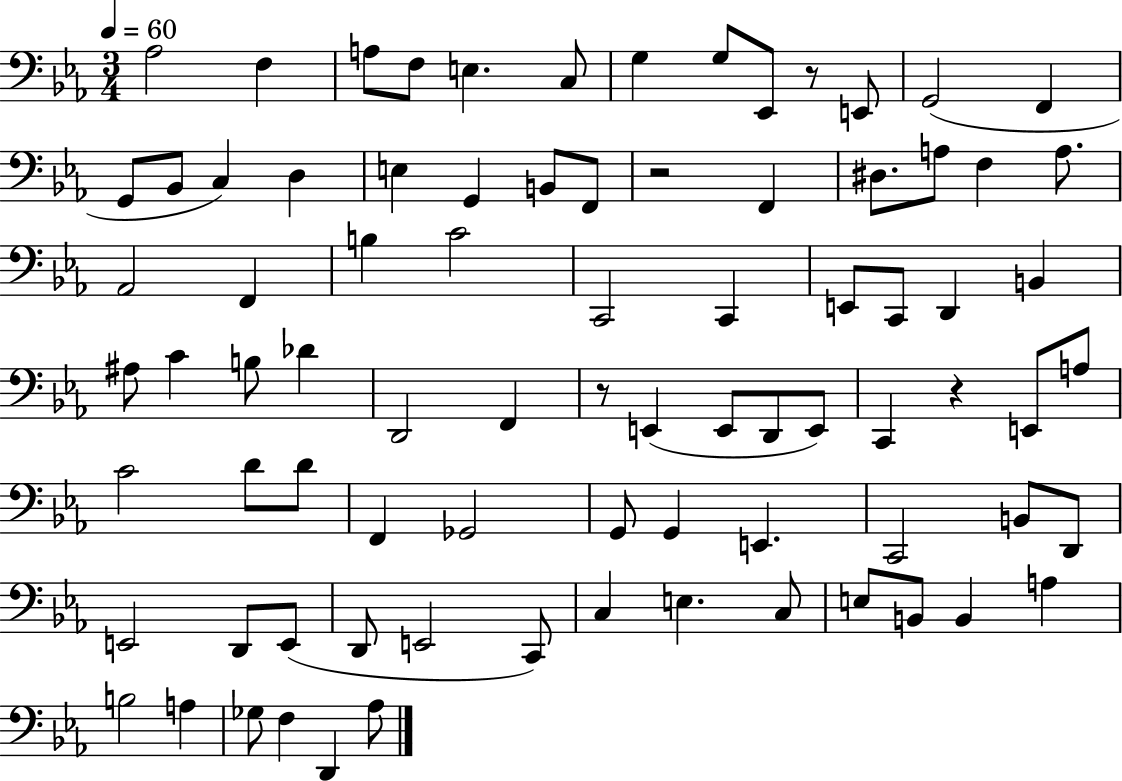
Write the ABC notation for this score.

X:1
T:
M:3/4
L:1/8
Q:1/4=60
K:Eb clef=bass
A,4 F,2 | =A, F, =E,3 C, | G,2 G, E,, z =E,, | (G,,4 F,,2 |
G,, B,, C,2) D,2 | =E,2 G,,2 =B,, F,, | z4 F,,2 | ^D,3/2 =A, F,2 =A,3/2 |
A,,4 F,,2 | =B,2 C4 | C,,4 C,,2 | =E,, C,, D,,2 =B,,2 |
^A, C2 =B, _D2 | D,,4 F,,2 | z (=E,,2 =E,, D,, =E,,) | C,,2 z2 =E,, =A, |
C4 D D | F,,2 _G,,4 | G,, G,,2 =E,,3 | C,,4 =B,, D,, |
=E,,4 D,, (=E,, | D,, =E,,4 C,,) | C,2 =E,3 C, | =E, =B,, =B,,2 =A,2 |
=B,4 =A,2 | _G, F,2 D,,2 A, |]